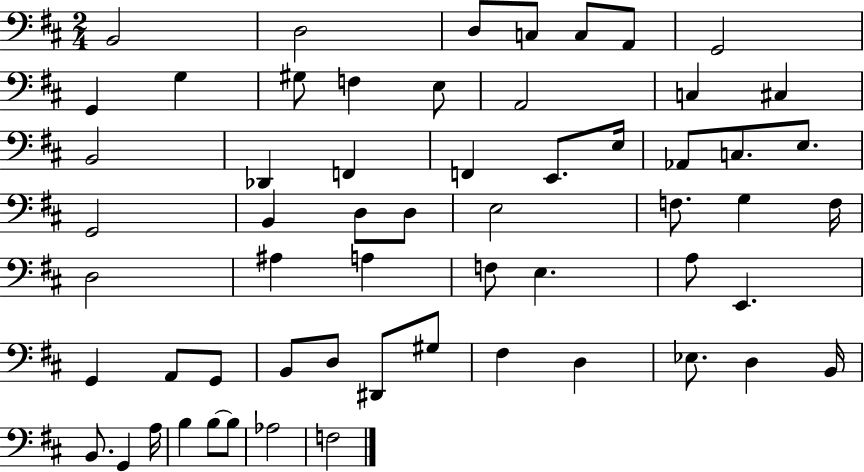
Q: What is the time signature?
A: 2/4